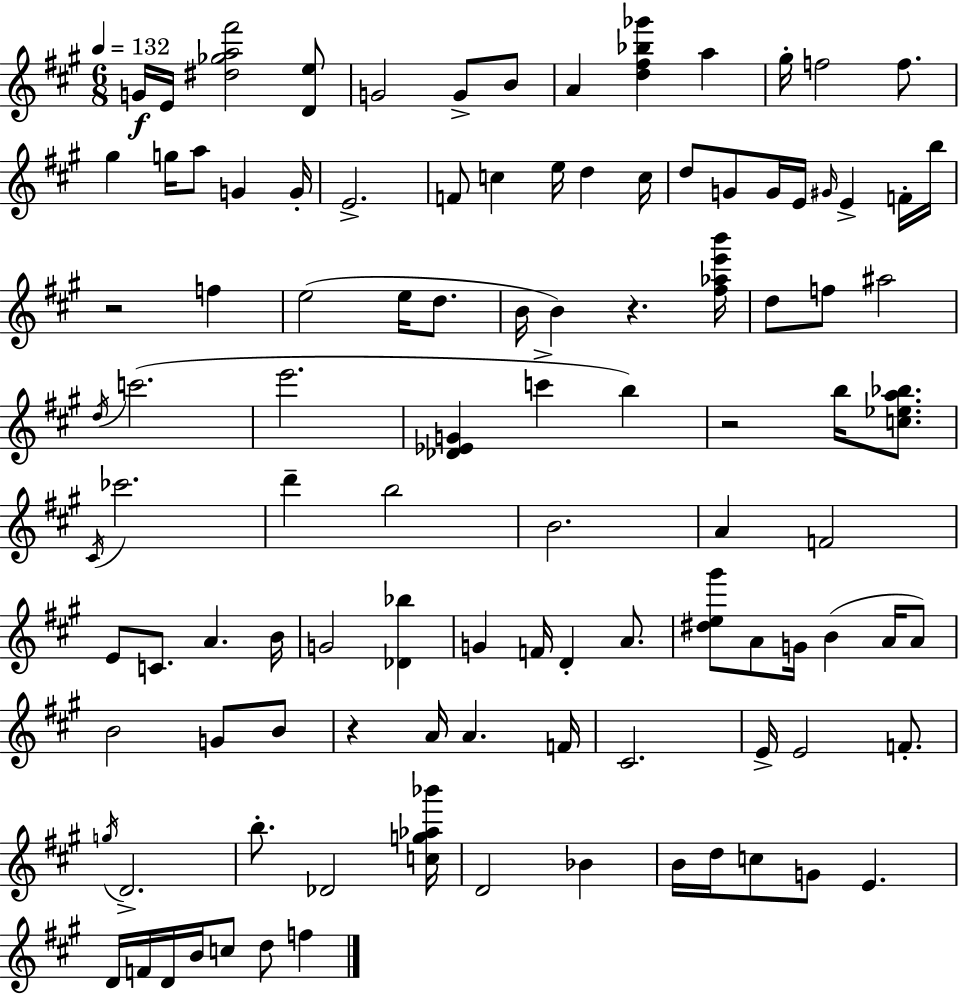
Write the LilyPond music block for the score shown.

{
  \clef treble
  \numericTimeSignature
  \time 6/8
  \key a \major
  \tempo 4 = 132
  g'16\f e'16 <dis'' ges'' a'' fis'''>2 <d' e''>8 | g'2 g'8-> b'8 | a'4 <d'' fis'' bes'' ges'''>4 a''4 | gis''16-. f''2 f''8. | \break gis''4 g''16 a''8 g'4 g'16-. | e'2.-> | f'8 c''4 e''16 d''4 c''16 | d''8 g'8 g'16 e'16 \grace { gis'16 } e'4-> f'16-. b''16 | \break r2 f''4 | e''2( e''16 d''8. | b'16 b'4) r4. <fis'' aes'' e''' b'''>16 | d''8 f''8 ais''2 | \break \acciaccatura { d''16 }( c'''2. | e'''2. | <des' ees' g'>4 c'''4-> b''4) | r2 b''16 <c'' ees'' a'' bes''>8. | \break \acciaccatura { cis'16 } ces'''2. | d'''4-- b''2 | b'2. | a'4 f'2 | \break e'8 c'8. a'4. b'16 | g'2 <des' bes''>4 | g'4 f'16 d'4-. a'8. | <dis'' e'' gis'''>8 a'8 g'16 b'4( a'16 a'8) | \break b'2 g'8 b'8 | r4 a'16 a'4. f'16 | cis'2. | e'16-> e'2 f'8.-. | \break \acciaccatura { g''16 } d'2.-> | b''8.-. des'2 <c'' g'' aes'' bes'''>16 | d'2 bes'4 | b'16 d''16 c''8 g'8 e'4. | \break d'16 f'16 d'16 b'16 c''8 d''8 f''4 | \bar "|."
}